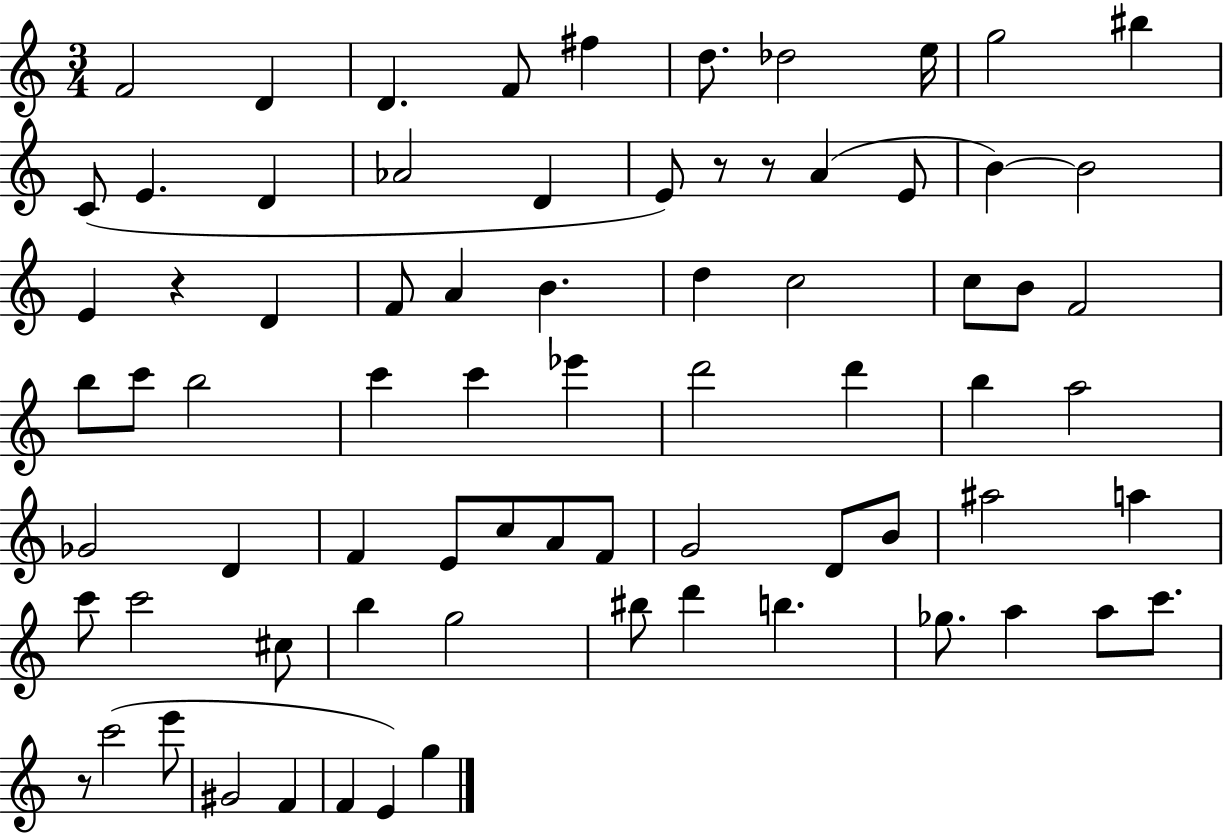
{
  \clef treble
  \numericTimeSignature
  \time 3/4
  \key c \major
  f'2 d'4 | d'4. f'8 fis''4 | d''8. des''2 e''16 | g''2 bis''4 | \break c'8( e'4. d'4 | aes'2 d'4 | e'8) r8 r8 a'4( e'8 | b'4~) b'2 | \break e'4 r4 d'4 | f'8 a'4 b'4. | d''4 c''2 | c''8 b'8 f'2 | \break b''8 c'''8 b''2 | c'''4 c'''4 ees'''4 | d'''2 d'''4 | b''4 a''2 | \break ges'2 d'4 | f'4 e'8 c''8 a'8 f'8 | g'2 d'8 b'8 | ais''2 a''4 | \break c'''8 c'''2 cis''8 | b''4 g''2 | bis''8 d'''4 b''4. | ges''8. a''4 a''8 c'''8. | \break r8 c'''2( e'''8 | gis'2 f'4 | f'4 e'4) g''4 | \bar "|."
}